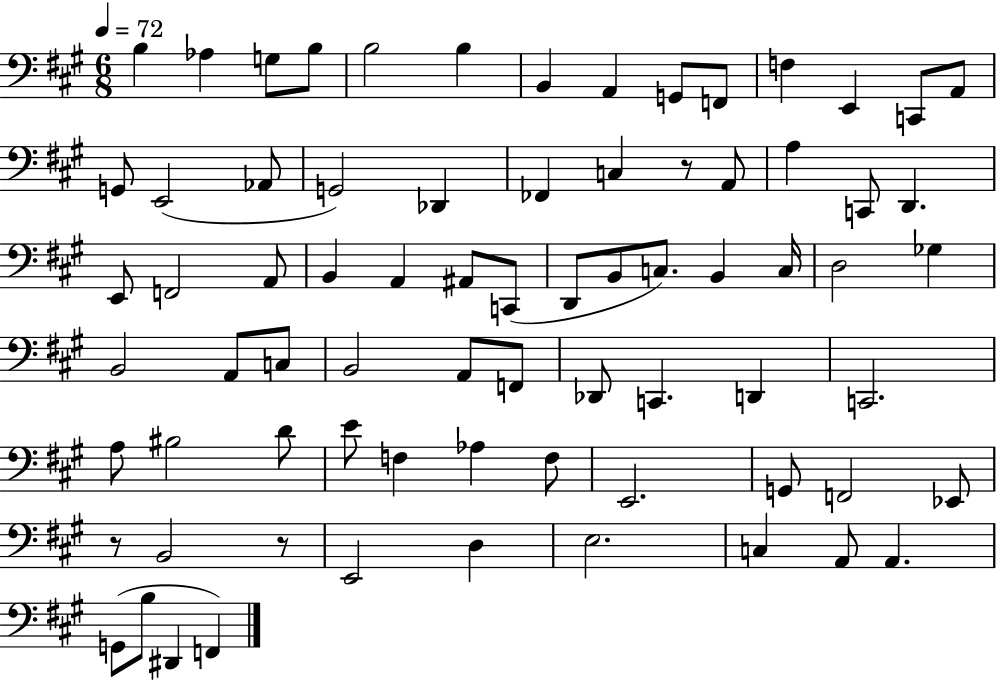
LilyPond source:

{
  \clef bass
  \numericTimeSignature
  \time 6/8
  \key a \major
  \tempo 4 = 72
  b4 aes4 g8 b8 | b2 b4 | b,4 a,4 g,8 f,8 | f4 e,4 c,8 a,8 | \break g,8 e,2( aes,8 | g,2) des,4 | fes,4 c4 r8 a,8 | a4 c,8 d,4. | \break e,8 f,2 a,8 | b,4 a,4 ais,8 c,8( | d,8 b,8 c8.) b,4 c16 | d2 ges4 | \break b,2 a,8 c8 | b,2 a,8 f,8 | des,8 c,4. d,4 | c,2. | \break a8 bis2 d'8 | e'8 f4 aes4 f8 | e,2. | g,8 f,2 ees,8 | \break r8 b,2 r8 | e,2 d4 | e2. | c4 a,8 a,4. | \break g,8( b8 dis,4 f,4) | \bar "|."
}